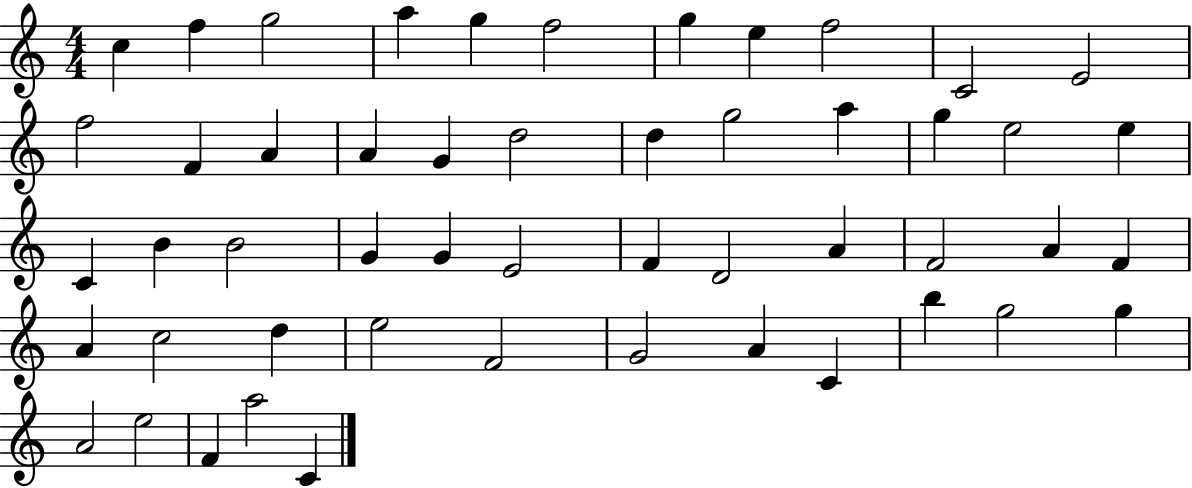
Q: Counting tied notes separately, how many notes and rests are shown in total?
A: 51